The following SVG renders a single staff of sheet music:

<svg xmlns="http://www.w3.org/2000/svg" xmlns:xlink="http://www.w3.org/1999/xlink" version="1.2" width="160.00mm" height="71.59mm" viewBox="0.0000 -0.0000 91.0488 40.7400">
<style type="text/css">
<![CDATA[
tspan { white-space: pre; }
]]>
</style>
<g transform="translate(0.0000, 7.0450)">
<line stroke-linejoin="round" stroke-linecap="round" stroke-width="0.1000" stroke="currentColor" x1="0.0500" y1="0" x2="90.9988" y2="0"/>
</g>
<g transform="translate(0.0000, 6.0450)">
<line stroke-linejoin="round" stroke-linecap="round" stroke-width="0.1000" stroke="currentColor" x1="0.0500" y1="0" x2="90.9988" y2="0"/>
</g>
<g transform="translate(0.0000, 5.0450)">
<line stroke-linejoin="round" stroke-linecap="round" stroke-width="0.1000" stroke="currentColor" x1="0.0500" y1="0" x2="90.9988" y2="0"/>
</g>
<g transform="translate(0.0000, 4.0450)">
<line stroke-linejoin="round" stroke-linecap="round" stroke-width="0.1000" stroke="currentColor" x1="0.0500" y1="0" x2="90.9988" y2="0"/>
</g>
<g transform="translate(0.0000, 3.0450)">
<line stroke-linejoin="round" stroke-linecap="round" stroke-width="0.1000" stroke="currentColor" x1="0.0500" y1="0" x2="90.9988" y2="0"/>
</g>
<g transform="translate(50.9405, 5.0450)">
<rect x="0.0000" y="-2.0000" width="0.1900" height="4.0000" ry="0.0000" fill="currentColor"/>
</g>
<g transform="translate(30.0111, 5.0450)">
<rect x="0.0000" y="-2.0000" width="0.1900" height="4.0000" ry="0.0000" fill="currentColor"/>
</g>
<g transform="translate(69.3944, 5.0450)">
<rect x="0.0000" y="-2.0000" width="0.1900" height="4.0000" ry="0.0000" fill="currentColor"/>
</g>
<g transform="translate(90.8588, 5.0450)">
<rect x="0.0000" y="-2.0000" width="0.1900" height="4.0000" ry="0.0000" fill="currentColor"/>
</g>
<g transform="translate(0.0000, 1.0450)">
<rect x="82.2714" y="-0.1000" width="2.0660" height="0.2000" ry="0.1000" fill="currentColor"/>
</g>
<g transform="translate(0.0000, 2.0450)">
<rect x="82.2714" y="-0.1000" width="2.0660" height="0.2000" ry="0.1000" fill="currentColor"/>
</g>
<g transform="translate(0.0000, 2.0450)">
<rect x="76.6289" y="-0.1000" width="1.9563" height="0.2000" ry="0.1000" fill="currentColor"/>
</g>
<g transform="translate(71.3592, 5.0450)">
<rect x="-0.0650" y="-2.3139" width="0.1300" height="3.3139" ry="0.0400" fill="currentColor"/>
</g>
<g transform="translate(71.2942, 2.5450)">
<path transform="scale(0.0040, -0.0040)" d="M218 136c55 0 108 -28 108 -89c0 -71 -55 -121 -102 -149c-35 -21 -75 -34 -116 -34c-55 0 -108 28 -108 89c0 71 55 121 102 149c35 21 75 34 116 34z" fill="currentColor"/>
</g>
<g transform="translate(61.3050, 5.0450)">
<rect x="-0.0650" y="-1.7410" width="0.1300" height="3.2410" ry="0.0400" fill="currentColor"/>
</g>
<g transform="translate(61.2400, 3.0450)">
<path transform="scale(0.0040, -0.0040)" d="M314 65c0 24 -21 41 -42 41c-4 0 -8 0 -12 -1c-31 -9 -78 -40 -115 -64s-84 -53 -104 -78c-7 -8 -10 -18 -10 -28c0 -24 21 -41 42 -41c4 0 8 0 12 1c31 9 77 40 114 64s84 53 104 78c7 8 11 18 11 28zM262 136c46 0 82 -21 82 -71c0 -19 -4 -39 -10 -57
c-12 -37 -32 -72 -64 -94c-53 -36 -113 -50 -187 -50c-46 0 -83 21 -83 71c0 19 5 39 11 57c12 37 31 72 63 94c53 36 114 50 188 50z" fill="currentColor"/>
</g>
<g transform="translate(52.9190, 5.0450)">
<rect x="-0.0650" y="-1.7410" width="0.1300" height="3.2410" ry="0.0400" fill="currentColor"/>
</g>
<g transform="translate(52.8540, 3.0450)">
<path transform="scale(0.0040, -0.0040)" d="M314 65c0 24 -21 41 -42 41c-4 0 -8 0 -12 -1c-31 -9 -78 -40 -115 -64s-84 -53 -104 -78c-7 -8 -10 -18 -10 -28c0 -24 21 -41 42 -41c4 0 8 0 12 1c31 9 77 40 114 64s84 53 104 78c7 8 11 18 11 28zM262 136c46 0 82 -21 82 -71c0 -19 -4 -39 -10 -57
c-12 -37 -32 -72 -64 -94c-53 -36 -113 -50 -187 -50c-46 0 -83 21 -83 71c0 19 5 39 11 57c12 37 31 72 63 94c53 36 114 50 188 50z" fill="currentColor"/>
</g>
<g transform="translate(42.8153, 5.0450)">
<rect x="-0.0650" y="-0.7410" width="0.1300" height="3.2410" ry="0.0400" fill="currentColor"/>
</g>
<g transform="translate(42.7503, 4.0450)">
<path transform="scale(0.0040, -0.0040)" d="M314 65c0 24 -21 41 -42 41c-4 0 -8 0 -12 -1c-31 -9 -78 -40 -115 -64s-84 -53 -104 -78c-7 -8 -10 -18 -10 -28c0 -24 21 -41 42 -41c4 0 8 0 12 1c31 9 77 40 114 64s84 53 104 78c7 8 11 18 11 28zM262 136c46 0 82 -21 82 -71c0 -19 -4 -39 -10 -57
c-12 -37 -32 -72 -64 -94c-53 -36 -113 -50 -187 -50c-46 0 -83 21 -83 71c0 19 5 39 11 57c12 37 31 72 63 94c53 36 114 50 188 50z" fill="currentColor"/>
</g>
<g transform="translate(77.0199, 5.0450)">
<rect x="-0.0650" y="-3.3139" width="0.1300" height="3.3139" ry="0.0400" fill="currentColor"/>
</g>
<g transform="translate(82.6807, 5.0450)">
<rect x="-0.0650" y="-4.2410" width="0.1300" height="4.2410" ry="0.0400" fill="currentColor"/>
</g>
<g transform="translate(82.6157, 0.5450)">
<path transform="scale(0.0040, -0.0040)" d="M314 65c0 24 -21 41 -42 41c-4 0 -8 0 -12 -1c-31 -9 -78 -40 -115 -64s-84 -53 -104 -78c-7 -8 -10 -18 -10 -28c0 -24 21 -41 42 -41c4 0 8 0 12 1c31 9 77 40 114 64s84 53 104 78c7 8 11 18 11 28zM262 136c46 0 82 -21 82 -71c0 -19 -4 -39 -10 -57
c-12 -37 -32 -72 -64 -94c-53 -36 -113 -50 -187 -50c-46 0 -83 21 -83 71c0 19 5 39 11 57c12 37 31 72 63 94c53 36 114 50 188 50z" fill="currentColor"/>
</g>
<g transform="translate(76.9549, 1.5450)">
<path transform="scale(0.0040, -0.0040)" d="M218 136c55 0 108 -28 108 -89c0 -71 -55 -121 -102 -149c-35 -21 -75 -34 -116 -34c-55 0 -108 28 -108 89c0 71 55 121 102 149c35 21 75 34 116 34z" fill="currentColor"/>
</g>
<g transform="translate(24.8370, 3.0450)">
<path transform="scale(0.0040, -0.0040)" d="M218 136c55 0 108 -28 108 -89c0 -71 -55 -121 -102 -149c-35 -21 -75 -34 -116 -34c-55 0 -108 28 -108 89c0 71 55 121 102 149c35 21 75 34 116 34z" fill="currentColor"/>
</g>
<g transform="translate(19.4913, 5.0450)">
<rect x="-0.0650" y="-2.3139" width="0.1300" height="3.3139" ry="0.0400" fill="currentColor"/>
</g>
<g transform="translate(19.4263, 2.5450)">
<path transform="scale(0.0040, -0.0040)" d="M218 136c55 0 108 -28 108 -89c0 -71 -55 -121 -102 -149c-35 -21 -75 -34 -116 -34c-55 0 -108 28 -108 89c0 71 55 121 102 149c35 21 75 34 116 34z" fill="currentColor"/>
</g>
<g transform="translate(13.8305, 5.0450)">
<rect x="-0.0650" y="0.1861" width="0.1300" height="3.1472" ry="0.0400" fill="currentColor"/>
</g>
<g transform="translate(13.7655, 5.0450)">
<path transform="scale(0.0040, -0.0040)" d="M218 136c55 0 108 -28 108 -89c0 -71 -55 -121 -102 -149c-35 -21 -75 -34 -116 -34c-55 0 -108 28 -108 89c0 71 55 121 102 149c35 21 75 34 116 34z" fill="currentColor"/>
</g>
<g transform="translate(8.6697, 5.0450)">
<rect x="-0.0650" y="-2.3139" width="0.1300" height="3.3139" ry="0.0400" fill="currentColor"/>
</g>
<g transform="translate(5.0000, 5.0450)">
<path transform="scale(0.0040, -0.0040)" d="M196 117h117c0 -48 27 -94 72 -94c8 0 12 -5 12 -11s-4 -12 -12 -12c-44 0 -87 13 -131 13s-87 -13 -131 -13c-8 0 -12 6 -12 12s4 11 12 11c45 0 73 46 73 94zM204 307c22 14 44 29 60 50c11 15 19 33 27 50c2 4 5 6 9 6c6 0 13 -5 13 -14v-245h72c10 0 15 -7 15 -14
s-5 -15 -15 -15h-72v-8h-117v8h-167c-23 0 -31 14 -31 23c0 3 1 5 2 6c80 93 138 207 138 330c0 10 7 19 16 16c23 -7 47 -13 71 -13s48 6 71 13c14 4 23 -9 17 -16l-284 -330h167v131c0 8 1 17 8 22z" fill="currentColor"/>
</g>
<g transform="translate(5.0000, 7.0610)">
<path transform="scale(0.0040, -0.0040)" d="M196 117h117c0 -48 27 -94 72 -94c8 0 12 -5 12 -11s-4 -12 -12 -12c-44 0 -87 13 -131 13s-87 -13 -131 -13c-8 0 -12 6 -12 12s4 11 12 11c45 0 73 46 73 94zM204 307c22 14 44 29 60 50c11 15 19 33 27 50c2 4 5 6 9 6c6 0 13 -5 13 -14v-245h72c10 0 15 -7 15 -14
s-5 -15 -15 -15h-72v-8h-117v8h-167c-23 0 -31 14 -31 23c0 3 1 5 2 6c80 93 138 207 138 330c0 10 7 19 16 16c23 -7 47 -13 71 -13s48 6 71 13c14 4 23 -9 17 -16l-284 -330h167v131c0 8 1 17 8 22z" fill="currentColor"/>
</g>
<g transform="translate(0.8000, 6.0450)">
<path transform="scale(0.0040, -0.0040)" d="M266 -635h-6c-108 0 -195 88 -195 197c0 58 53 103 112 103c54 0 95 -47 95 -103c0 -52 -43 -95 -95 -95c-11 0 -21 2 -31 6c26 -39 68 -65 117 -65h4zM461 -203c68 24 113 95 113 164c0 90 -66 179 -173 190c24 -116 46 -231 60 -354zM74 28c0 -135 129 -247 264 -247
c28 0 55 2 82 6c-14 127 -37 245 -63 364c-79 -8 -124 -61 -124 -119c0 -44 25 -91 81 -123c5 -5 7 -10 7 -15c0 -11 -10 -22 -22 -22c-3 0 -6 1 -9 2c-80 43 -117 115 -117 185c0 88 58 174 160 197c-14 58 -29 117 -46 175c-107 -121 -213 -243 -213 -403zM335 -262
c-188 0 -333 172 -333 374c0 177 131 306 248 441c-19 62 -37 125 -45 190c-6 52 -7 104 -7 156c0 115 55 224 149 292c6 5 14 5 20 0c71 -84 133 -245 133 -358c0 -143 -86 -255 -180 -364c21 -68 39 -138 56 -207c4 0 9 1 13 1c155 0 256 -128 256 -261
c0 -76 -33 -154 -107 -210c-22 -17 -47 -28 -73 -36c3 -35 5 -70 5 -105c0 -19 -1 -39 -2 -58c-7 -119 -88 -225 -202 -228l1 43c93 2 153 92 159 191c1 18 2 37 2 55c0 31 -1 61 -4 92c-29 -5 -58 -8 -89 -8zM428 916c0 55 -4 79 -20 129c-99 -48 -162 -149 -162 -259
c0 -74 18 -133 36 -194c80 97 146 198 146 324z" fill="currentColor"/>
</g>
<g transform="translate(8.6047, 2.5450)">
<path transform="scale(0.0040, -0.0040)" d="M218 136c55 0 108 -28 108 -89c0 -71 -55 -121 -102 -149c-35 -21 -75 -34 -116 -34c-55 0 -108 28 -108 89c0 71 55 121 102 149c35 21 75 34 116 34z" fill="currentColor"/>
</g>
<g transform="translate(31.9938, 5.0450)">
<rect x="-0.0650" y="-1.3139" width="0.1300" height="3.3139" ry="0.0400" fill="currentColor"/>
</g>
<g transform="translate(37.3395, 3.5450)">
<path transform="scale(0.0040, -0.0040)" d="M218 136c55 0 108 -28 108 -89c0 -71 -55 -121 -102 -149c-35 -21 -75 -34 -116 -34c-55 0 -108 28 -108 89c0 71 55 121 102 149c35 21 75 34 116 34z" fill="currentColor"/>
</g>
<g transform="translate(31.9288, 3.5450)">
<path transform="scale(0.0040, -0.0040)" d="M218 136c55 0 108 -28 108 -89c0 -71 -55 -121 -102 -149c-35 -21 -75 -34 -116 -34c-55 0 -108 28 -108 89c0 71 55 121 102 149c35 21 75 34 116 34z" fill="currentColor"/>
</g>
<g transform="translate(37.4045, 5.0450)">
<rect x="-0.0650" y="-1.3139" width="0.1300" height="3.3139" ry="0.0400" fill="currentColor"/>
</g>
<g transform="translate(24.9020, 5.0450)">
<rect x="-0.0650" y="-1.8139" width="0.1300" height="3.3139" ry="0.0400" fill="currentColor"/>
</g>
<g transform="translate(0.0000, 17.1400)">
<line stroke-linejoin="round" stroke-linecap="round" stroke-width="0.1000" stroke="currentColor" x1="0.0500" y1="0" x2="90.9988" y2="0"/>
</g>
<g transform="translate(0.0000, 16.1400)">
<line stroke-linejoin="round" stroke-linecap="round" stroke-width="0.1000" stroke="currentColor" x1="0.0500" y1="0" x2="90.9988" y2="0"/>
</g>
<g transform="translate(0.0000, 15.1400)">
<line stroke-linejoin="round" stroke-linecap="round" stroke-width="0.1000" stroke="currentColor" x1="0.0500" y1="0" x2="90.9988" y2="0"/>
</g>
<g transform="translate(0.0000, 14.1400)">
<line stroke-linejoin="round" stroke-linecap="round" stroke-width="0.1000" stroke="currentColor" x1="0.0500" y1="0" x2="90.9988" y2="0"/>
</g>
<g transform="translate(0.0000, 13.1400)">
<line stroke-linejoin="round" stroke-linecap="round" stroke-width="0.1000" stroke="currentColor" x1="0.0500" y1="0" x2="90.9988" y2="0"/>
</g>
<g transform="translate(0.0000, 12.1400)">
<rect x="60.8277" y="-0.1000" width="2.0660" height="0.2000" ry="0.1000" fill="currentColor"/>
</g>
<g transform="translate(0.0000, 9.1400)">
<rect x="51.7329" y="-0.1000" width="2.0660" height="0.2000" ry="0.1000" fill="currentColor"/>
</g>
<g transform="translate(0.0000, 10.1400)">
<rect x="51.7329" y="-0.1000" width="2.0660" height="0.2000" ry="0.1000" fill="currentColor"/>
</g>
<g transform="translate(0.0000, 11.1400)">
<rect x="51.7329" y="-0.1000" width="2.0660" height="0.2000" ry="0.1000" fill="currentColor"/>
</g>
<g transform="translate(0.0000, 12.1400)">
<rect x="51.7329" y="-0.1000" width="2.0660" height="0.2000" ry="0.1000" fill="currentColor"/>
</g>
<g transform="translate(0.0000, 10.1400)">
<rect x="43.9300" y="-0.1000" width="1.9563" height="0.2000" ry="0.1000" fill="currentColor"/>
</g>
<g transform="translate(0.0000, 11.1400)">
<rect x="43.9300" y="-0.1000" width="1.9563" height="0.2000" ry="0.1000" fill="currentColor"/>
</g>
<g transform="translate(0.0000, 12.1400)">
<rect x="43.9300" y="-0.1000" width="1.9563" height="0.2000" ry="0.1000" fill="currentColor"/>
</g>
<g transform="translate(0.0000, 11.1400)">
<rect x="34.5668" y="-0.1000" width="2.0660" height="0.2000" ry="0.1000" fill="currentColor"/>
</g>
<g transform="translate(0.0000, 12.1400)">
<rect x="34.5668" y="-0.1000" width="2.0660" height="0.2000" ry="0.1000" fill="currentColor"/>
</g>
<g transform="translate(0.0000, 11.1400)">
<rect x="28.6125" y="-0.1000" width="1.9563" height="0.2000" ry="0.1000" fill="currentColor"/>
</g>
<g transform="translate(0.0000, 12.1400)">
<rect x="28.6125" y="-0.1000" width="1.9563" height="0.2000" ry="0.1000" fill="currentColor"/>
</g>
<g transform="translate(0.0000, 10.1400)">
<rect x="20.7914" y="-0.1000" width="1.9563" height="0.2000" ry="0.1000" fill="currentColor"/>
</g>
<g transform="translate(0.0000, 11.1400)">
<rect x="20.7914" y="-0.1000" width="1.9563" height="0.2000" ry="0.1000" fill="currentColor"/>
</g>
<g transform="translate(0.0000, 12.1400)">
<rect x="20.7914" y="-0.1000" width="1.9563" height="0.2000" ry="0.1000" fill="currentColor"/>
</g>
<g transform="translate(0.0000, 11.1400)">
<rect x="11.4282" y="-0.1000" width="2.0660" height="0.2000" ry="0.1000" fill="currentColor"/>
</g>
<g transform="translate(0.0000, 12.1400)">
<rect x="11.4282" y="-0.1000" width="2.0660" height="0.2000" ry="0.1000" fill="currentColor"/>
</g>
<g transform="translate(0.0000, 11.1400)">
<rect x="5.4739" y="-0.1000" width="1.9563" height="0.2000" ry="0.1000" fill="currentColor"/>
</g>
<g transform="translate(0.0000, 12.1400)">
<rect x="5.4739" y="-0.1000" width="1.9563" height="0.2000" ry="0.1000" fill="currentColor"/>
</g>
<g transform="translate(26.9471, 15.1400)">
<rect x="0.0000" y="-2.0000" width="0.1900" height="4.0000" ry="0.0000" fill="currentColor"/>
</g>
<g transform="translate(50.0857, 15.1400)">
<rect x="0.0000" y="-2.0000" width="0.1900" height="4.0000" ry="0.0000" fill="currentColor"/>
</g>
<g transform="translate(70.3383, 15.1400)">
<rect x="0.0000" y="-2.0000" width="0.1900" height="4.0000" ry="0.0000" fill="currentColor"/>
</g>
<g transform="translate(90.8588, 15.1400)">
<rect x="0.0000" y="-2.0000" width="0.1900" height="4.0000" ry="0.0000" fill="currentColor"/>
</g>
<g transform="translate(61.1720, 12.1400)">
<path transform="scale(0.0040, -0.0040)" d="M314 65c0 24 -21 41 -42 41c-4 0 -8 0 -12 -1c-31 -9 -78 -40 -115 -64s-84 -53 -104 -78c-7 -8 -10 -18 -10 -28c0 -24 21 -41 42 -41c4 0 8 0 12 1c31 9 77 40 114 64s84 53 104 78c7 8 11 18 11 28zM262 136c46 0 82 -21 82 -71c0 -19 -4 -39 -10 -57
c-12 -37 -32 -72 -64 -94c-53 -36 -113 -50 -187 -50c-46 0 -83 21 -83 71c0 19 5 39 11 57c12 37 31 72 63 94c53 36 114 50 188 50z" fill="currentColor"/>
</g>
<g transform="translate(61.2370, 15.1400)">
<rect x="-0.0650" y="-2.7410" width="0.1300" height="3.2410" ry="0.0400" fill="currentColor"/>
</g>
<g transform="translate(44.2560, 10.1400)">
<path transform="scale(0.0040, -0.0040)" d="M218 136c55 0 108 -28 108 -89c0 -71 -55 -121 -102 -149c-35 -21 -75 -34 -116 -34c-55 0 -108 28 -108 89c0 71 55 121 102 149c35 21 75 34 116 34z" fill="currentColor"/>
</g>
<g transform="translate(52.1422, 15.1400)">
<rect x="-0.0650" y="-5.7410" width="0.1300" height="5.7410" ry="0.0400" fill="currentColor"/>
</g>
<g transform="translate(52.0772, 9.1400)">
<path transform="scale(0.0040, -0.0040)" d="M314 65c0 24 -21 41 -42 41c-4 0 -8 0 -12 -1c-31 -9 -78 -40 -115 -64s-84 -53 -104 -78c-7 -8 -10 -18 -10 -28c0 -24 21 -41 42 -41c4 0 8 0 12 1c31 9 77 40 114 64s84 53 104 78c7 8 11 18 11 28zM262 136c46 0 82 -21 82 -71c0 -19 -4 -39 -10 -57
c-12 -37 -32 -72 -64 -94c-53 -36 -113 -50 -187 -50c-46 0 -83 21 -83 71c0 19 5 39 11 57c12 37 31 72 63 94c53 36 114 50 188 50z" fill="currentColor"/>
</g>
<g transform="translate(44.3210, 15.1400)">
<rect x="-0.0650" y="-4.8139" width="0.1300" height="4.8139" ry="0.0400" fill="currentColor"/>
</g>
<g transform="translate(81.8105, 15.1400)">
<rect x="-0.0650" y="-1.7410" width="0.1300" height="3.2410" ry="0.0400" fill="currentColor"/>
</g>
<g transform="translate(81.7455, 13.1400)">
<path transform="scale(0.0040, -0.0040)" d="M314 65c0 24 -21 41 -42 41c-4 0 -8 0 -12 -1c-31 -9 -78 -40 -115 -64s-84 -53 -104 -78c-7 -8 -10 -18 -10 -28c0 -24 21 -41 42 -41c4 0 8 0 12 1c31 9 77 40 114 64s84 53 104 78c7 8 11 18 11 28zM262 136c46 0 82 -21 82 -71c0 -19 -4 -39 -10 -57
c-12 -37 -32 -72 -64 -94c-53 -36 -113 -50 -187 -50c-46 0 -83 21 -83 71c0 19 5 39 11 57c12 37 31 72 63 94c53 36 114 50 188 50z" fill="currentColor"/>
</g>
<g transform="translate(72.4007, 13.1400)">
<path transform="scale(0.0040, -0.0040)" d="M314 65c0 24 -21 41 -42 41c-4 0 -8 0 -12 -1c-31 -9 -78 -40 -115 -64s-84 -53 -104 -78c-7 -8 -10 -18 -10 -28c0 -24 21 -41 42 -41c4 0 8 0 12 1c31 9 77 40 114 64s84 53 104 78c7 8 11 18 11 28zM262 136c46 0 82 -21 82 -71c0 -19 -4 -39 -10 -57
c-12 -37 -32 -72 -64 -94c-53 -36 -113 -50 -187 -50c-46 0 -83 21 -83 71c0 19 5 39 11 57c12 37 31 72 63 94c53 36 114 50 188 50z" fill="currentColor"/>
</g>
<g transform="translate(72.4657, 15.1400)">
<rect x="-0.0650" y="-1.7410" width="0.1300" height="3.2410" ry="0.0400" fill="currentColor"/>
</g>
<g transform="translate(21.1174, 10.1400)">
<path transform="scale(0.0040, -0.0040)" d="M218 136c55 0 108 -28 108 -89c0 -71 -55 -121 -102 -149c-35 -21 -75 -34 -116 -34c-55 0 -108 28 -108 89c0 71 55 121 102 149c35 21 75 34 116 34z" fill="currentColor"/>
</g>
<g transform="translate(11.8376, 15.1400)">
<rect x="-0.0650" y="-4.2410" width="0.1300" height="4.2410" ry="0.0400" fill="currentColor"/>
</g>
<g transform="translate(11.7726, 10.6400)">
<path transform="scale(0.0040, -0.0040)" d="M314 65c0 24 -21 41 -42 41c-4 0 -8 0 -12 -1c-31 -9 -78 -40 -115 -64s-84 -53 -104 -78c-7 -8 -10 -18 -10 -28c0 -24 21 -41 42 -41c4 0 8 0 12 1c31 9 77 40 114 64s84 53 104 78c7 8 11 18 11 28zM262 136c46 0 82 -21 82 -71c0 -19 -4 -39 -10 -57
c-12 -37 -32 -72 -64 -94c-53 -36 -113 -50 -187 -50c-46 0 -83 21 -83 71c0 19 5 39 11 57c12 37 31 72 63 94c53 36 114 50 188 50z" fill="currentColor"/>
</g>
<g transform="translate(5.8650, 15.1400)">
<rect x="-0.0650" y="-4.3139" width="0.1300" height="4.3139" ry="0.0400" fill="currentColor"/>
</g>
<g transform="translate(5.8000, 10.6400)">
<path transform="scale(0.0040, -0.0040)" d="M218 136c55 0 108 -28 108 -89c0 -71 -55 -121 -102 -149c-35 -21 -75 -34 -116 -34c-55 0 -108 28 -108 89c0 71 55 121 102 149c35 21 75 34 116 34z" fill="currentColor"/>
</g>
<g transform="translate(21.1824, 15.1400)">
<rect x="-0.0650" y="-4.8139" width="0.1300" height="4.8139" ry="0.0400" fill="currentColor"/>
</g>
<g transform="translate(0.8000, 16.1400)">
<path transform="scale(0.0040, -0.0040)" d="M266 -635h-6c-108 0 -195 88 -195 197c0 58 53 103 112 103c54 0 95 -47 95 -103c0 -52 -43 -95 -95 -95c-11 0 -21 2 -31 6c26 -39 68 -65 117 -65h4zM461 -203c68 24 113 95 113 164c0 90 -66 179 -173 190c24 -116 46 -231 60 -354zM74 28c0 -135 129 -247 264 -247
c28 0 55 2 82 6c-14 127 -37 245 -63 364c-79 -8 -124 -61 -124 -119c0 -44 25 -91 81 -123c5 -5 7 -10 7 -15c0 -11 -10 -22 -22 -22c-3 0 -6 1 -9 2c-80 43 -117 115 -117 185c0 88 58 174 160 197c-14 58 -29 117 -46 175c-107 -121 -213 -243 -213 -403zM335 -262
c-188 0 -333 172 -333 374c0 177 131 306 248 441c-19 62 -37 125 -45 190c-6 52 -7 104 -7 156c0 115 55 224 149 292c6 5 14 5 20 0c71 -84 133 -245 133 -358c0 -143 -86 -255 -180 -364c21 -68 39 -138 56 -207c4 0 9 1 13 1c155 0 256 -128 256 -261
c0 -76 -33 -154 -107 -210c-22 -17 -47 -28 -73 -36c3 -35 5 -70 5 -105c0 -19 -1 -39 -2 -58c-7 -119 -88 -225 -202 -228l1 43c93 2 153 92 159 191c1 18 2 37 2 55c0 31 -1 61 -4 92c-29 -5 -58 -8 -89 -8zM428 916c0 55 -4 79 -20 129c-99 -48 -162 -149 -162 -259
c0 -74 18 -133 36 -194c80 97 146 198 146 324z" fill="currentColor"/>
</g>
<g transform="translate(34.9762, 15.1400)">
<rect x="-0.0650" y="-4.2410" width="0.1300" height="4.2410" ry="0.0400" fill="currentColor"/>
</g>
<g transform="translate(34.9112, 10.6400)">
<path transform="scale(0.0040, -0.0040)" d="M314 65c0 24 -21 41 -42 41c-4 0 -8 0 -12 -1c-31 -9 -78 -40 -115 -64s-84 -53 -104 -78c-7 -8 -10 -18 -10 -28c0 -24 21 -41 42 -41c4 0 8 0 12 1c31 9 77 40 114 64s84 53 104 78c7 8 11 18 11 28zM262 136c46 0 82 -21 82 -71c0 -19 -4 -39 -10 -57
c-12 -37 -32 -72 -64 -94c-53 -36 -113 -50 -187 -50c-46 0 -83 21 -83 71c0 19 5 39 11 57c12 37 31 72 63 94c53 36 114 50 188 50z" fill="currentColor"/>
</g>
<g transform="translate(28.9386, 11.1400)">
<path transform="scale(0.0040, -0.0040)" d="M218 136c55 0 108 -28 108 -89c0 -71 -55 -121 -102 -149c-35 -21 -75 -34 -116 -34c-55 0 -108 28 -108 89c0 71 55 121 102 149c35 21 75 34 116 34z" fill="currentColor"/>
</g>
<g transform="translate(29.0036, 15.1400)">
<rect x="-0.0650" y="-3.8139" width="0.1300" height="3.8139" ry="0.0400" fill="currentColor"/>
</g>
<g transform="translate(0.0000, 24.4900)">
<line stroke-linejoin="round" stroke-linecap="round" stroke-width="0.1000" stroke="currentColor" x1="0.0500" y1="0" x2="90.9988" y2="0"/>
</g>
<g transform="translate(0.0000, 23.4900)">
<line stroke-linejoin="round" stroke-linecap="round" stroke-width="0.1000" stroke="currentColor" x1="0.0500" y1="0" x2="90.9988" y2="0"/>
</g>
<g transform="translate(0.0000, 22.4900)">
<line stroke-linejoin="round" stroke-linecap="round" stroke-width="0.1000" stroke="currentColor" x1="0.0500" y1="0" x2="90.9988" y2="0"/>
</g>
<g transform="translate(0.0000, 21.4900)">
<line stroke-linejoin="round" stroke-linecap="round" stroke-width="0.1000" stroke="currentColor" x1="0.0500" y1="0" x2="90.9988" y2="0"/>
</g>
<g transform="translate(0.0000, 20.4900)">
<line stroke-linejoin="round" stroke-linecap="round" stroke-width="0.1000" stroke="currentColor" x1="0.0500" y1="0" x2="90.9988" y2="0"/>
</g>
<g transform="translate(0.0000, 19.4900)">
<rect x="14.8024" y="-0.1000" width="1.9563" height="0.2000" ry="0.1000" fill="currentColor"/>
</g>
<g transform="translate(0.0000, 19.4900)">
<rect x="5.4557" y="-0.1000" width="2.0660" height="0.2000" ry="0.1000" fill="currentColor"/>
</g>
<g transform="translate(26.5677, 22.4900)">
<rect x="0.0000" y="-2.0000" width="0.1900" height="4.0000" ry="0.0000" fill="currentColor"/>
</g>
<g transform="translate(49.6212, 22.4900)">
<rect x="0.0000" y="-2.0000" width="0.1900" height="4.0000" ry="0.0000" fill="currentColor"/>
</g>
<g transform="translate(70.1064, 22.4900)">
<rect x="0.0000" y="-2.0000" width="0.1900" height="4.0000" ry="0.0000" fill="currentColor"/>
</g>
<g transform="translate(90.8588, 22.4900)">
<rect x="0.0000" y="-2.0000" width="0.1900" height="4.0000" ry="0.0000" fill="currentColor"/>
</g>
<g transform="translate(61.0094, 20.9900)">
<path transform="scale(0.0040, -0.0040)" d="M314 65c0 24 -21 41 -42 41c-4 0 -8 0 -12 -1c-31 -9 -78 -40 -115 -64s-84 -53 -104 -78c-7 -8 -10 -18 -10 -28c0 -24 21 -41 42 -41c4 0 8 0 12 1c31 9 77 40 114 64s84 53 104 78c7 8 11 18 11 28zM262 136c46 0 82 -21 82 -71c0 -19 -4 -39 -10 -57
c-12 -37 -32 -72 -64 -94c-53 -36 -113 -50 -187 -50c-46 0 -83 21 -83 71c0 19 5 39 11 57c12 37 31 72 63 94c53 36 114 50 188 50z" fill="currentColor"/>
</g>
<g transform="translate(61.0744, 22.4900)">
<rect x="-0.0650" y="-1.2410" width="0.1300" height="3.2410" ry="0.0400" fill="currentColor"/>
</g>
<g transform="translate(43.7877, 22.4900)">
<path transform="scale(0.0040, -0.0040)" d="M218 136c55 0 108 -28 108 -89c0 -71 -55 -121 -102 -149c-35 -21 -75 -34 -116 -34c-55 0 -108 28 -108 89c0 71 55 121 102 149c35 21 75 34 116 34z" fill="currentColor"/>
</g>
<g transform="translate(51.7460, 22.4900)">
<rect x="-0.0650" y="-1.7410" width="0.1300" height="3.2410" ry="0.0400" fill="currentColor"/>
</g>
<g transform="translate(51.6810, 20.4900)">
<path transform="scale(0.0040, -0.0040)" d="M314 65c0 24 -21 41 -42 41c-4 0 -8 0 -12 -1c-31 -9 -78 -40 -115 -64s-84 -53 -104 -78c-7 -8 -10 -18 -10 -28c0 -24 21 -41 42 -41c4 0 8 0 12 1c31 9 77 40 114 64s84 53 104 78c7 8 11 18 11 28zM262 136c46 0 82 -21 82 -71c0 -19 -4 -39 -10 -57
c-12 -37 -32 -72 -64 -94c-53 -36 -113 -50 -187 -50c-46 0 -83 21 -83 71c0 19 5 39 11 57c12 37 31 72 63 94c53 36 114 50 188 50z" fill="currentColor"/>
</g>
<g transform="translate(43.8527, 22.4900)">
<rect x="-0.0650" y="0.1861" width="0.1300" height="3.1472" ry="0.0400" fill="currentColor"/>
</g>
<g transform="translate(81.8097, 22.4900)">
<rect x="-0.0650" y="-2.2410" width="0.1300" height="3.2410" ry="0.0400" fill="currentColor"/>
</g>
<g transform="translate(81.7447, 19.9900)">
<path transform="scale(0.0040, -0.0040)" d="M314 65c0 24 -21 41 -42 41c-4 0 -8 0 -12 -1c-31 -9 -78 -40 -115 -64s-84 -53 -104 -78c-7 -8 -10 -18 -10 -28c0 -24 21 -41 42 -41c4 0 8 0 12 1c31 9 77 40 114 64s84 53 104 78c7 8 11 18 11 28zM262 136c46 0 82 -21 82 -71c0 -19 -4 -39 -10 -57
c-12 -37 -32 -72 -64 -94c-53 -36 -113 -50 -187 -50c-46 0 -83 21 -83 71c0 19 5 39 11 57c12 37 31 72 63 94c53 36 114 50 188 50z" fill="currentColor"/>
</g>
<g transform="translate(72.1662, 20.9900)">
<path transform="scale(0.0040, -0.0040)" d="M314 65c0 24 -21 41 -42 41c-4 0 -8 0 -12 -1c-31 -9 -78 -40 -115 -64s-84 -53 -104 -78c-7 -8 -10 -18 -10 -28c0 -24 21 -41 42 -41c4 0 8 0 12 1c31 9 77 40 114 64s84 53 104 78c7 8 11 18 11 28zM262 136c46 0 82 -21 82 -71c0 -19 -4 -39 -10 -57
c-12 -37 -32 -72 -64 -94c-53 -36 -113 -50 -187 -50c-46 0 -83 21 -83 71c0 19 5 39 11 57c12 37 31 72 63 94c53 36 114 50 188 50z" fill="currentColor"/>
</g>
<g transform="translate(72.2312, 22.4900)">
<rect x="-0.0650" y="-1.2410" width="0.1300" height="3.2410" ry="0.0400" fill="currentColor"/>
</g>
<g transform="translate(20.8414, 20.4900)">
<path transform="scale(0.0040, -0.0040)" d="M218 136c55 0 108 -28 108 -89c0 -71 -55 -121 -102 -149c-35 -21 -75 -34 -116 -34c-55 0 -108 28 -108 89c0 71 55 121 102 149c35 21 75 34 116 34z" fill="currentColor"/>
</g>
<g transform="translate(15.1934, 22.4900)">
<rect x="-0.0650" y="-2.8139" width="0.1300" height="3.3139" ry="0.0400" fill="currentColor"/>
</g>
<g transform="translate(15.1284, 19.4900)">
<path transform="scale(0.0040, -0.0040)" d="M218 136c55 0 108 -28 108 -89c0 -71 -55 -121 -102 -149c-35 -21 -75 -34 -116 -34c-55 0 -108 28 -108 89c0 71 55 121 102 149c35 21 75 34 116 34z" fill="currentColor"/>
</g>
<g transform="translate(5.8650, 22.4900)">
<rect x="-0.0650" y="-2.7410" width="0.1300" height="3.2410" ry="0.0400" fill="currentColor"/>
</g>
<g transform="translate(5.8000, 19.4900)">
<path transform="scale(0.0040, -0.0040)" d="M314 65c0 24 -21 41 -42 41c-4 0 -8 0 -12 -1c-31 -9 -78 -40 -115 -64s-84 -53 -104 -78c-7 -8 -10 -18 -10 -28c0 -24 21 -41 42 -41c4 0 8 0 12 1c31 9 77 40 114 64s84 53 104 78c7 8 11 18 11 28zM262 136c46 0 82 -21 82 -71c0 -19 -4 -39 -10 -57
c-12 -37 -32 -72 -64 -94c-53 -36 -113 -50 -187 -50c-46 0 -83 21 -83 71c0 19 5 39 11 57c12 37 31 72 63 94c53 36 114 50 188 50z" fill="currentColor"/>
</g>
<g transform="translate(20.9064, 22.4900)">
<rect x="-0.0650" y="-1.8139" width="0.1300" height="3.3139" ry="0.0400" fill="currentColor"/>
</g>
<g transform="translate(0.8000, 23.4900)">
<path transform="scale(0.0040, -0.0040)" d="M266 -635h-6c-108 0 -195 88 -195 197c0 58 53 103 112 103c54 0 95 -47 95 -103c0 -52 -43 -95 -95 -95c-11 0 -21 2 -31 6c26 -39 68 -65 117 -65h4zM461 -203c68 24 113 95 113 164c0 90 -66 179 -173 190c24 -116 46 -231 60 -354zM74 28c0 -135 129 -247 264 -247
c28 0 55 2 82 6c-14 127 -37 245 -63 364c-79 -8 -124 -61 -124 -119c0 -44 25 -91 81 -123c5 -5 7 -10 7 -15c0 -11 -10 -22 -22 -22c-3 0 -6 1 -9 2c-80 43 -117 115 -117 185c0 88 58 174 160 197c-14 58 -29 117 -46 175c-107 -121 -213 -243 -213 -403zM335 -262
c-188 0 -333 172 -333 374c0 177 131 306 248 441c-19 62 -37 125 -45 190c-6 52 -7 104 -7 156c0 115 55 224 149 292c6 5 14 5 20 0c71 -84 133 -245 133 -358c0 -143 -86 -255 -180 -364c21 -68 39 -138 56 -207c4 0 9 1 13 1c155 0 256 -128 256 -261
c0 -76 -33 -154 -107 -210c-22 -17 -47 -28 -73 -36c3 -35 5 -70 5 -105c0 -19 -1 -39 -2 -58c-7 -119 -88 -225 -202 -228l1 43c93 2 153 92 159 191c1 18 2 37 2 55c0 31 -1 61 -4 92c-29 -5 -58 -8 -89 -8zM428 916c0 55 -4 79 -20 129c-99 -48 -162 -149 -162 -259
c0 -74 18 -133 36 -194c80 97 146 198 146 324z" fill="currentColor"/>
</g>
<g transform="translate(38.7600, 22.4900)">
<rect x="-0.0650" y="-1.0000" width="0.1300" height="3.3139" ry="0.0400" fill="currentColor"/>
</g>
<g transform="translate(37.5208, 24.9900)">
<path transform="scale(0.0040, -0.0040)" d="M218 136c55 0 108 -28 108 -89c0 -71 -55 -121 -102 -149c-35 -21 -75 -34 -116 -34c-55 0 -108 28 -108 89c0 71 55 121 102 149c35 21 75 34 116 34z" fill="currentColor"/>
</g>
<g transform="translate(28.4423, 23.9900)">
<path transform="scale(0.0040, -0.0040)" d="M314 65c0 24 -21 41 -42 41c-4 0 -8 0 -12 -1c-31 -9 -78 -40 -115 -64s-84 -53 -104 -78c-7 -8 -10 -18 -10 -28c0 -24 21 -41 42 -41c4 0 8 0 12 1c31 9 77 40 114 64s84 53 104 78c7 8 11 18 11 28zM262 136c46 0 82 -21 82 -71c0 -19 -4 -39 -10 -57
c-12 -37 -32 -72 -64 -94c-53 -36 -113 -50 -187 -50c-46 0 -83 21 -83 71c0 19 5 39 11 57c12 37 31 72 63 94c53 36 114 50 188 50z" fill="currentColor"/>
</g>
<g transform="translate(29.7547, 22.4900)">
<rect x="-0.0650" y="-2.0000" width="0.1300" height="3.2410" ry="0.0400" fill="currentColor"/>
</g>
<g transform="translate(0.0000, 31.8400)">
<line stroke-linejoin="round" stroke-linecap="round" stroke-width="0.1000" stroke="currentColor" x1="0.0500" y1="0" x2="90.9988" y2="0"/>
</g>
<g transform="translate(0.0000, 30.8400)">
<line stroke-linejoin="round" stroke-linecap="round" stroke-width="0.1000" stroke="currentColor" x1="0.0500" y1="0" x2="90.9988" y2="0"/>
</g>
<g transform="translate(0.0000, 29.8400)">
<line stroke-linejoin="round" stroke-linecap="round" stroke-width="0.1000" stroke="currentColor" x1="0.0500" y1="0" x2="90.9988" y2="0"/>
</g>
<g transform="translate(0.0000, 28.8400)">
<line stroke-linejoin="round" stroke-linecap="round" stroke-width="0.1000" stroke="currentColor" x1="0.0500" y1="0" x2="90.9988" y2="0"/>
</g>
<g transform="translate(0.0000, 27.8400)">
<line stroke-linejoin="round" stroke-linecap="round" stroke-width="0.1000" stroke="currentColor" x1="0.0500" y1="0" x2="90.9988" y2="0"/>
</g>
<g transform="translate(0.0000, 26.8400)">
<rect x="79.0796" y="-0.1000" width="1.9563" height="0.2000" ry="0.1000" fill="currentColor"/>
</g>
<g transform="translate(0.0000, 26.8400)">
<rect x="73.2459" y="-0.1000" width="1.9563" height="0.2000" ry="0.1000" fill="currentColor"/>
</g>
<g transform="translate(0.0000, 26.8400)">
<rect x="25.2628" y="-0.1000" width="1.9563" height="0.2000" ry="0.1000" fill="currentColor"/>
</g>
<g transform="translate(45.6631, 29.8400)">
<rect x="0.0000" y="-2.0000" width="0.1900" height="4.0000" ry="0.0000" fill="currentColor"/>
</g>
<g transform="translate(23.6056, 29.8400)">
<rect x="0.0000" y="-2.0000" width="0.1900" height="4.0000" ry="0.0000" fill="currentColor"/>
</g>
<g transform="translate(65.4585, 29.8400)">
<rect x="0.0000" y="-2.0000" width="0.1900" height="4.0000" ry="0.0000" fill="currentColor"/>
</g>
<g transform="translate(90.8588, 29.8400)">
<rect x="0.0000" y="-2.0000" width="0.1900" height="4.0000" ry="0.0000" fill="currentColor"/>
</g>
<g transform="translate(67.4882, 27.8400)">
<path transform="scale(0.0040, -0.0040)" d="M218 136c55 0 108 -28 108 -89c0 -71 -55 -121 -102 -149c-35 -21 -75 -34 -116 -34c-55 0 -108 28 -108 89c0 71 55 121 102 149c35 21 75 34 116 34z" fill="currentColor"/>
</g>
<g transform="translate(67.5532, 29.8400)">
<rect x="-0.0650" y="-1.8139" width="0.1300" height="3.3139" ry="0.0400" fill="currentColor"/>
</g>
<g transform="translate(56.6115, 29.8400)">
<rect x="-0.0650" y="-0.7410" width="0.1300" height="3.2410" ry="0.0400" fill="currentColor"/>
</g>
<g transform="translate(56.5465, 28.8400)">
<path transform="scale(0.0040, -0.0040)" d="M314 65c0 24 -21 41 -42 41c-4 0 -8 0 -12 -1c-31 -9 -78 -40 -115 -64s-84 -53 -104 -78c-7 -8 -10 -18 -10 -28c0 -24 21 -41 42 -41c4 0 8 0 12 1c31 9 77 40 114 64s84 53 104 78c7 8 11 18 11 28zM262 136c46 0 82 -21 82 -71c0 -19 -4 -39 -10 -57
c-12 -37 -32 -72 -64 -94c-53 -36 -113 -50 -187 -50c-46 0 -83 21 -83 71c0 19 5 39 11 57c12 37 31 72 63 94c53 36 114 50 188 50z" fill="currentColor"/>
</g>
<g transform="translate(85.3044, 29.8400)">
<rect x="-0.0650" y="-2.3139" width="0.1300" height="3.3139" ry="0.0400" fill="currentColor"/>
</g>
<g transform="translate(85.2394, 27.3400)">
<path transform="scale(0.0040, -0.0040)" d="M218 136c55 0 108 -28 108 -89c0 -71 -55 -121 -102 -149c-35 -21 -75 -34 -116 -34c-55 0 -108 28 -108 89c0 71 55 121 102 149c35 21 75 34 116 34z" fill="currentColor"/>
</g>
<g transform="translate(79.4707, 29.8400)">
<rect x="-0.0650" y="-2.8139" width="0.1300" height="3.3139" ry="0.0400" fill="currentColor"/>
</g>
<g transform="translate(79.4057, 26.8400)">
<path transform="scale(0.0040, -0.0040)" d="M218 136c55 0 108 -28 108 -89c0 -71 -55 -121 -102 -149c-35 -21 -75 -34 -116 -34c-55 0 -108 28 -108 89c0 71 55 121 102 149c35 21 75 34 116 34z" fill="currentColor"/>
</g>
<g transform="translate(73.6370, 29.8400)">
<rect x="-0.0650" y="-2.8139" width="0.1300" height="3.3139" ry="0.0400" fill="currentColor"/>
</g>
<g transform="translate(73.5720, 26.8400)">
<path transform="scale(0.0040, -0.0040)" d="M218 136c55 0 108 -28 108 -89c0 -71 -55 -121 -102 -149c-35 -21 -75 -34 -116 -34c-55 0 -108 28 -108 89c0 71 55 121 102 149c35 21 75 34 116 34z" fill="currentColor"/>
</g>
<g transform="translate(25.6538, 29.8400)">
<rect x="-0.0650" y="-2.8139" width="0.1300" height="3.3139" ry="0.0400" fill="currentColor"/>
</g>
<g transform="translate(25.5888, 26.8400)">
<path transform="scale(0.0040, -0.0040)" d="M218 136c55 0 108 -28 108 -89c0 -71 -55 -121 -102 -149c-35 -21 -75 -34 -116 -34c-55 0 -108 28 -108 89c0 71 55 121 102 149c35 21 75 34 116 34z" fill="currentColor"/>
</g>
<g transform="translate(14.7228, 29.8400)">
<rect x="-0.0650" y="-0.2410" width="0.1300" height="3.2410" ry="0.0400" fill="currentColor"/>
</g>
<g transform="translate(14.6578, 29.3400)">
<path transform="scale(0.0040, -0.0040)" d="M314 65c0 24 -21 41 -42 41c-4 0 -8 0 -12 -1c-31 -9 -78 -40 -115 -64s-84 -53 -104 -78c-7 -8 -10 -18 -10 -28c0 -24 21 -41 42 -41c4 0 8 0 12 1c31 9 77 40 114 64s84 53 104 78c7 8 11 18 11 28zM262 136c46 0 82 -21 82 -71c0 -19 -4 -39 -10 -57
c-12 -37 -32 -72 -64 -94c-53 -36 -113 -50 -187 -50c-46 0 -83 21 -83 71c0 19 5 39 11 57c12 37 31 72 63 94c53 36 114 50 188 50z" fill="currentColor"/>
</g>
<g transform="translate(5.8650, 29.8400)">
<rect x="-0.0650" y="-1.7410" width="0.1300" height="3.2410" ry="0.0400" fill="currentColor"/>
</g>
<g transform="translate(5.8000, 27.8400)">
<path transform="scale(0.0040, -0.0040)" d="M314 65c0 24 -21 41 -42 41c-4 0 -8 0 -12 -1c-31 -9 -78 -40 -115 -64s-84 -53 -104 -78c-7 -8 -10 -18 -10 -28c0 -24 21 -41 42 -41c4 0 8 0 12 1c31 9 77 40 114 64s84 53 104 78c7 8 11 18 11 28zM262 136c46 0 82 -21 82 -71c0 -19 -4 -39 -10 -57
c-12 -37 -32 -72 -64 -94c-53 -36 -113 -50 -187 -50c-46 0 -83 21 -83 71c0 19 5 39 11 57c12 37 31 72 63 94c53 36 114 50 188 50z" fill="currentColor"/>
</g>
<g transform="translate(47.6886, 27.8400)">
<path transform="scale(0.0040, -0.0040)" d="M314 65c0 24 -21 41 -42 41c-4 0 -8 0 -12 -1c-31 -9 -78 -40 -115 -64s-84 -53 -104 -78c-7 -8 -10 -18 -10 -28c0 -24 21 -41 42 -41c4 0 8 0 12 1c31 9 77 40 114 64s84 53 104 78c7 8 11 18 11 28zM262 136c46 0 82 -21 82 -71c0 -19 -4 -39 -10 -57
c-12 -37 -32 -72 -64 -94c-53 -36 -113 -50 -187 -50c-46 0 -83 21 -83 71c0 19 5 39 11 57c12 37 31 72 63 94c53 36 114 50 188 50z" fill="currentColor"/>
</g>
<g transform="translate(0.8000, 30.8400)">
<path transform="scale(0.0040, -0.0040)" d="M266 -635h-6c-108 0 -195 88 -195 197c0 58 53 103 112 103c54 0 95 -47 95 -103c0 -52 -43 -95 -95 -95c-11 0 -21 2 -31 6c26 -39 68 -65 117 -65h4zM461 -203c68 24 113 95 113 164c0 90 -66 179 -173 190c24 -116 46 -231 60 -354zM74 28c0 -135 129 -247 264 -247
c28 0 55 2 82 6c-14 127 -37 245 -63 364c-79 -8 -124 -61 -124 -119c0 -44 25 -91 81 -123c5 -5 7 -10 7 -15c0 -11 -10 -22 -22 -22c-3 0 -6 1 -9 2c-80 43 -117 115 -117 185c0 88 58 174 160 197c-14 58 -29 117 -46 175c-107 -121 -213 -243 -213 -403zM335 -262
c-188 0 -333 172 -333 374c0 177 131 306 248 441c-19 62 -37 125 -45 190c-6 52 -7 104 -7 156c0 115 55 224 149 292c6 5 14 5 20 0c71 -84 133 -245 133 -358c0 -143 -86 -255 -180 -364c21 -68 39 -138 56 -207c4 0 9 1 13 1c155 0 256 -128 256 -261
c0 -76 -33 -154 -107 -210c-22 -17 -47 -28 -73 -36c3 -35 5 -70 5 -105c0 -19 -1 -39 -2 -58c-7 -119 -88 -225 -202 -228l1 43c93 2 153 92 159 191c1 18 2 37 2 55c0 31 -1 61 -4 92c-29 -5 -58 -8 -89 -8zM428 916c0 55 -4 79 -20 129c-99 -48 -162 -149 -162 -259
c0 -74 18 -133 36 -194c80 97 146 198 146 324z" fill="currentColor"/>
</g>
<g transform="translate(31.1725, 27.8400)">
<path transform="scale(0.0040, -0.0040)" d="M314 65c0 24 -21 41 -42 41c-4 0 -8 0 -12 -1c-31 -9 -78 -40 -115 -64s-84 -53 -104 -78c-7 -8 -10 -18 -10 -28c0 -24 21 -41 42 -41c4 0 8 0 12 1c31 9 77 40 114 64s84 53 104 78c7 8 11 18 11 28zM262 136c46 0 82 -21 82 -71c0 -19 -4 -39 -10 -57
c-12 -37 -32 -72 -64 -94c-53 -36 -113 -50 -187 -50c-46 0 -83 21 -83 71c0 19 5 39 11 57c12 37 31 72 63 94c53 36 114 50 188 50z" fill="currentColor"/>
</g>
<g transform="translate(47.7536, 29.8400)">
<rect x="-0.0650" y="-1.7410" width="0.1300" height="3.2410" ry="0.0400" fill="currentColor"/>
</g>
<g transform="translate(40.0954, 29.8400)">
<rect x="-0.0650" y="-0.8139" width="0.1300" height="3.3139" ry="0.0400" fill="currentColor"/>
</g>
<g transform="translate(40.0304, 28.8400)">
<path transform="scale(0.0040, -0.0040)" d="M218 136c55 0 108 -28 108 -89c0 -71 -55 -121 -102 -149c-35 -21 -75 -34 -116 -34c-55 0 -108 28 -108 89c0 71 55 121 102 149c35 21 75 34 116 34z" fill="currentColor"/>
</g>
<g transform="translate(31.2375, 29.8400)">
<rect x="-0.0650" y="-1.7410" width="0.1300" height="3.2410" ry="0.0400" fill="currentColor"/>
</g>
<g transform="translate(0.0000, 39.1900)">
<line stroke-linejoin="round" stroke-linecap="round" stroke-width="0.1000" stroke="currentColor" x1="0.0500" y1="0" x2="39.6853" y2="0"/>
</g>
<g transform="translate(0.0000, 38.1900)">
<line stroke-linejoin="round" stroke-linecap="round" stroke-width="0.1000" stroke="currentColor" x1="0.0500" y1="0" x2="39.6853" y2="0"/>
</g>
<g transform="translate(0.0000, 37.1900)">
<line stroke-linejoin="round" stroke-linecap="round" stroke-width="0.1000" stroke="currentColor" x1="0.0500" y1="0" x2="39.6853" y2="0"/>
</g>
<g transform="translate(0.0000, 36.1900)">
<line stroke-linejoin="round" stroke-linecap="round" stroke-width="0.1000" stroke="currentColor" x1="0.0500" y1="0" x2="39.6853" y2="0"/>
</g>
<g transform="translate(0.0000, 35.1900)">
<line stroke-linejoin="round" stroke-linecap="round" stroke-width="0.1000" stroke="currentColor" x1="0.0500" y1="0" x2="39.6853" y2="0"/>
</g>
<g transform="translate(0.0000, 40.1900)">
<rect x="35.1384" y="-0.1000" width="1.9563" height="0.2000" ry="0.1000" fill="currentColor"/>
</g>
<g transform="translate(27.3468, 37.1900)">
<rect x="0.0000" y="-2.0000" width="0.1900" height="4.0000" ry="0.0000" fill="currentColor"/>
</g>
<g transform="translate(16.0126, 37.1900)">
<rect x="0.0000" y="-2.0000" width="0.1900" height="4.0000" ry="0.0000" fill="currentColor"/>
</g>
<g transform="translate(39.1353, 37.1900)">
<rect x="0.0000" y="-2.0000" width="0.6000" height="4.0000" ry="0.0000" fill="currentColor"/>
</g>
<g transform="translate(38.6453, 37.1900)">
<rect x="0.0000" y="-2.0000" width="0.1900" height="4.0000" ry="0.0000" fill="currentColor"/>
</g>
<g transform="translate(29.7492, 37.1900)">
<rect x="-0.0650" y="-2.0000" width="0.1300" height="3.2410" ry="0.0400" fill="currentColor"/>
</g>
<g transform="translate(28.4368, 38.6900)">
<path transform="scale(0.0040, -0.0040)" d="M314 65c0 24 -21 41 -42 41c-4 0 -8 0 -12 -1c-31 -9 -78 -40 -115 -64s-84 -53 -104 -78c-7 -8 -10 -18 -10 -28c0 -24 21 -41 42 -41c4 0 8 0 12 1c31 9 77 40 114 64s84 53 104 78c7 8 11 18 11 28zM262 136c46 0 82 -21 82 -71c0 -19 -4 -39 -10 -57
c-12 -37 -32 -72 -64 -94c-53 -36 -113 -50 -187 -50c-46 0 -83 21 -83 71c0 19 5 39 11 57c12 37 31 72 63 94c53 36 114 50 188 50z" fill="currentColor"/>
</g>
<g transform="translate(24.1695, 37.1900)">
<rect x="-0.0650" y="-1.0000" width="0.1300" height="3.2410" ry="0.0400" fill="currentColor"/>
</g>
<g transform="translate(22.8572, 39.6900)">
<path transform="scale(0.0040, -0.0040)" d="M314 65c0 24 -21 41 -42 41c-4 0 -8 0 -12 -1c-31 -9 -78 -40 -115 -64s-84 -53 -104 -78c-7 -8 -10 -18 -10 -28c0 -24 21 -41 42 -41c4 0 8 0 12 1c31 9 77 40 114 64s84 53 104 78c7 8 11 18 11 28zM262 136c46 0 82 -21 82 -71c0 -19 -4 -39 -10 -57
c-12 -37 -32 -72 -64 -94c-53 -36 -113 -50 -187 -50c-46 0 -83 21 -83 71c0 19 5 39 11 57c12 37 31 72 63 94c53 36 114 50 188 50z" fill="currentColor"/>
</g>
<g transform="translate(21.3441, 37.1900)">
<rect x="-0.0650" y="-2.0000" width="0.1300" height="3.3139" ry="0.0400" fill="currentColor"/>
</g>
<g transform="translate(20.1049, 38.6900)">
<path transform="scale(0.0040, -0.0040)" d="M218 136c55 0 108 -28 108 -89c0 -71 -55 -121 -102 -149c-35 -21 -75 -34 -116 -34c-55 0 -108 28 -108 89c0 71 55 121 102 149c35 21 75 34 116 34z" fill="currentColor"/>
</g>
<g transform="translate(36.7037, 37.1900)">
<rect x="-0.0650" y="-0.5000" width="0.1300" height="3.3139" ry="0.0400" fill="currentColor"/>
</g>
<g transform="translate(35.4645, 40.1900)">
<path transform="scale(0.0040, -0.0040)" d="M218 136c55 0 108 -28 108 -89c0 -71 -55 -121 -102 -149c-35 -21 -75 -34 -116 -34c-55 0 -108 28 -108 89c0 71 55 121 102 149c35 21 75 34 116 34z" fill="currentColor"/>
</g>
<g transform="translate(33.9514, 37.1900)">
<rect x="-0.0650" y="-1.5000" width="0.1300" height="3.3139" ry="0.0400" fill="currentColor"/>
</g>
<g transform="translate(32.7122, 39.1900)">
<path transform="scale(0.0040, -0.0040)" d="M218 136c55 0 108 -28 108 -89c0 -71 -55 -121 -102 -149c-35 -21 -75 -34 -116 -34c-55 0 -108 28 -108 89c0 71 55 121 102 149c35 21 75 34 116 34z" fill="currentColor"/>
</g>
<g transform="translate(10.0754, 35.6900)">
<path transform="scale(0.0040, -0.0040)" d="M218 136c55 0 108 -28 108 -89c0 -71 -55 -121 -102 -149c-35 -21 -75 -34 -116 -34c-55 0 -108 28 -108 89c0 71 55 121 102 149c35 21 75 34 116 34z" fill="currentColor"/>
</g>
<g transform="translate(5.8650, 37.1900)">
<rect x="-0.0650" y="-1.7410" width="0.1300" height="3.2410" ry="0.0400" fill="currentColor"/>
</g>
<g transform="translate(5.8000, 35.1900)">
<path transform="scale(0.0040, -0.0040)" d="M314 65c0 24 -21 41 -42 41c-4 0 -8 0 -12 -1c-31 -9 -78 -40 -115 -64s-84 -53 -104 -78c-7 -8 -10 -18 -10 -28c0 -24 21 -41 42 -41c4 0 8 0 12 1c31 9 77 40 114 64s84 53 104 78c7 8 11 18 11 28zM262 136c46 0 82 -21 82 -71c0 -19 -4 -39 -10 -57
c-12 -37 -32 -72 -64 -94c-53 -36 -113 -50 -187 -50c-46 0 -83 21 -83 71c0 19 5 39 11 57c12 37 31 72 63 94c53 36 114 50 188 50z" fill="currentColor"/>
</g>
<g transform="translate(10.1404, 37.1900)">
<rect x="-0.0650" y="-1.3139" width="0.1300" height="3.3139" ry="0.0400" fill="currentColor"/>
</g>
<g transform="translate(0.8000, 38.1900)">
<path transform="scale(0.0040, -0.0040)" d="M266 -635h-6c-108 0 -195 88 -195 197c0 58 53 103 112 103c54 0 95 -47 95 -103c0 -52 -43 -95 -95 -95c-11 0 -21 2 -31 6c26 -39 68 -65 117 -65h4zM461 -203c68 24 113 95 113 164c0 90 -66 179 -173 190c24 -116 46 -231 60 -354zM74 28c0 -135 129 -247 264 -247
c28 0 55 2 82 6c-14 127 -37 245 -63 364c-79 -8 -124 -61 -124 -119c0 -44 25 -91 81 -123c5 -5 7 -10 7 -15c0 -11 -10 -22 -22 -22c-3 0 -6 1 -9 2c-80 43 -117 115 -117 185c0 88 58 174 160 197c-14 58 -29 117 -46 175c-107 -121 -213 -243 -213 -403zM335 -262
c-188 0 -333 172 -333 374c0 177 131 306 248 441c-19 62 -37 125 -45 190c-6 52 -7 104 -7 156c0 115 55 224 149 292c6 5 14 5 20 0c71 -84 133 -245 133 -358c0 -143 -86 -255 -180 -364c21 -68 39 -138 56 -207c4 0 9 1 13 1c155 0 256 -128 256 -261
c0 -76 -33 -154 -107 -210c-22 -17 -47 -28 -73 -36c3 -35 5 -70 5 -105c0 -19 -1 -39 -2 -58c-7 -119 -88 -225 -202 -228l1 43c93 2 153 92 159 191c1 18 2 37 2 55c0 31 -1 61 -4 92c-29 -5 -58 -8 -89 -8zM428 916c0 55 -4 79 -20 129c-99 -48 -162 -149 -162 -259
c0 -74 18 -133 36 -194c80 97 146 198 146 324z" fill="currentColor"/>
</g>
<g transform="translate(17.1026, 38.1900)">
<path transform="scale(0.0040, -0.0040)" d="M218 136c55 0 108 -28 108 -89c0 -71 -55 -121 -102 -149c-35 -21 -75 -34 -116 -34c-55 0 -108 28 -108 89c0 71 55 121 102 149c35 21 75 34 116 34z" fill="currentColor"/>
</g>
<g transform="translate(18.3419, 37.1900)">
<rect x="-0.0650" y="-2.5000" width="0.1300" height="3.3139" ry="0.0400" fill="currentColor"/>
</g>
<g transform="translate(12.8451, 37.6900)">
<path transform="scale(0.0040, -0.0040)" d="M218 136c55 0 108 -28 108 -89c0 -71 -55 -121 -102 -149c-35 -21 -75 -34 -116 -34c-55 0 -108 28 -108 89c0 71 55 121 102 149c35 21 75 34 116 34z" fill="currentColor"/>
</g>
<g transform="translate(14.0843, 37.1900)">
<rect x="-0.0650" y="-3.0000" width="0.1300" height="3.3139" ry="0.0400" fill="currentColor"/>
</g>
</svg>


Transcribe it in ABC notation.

X:1
T:
M:4/4
L:1/8
K:C
g2 B2 g2 f2 | e2 e2 d4 | f4 f4 | g2 b2 d'4 |
d'2 d'4 e'2 | c'2 d'4 e'2 | g'4 a4 | f4 f4 |
a4 a2 f2 | F4 D2 B2 | f4 e4 | e4 g4 |
f4 c4 | a2 f4 d2 | f4 d4 | f2 a2 a2 g2 |
f4 e2 A2 | G2 F2 D4 | F4 E2 C2 |]